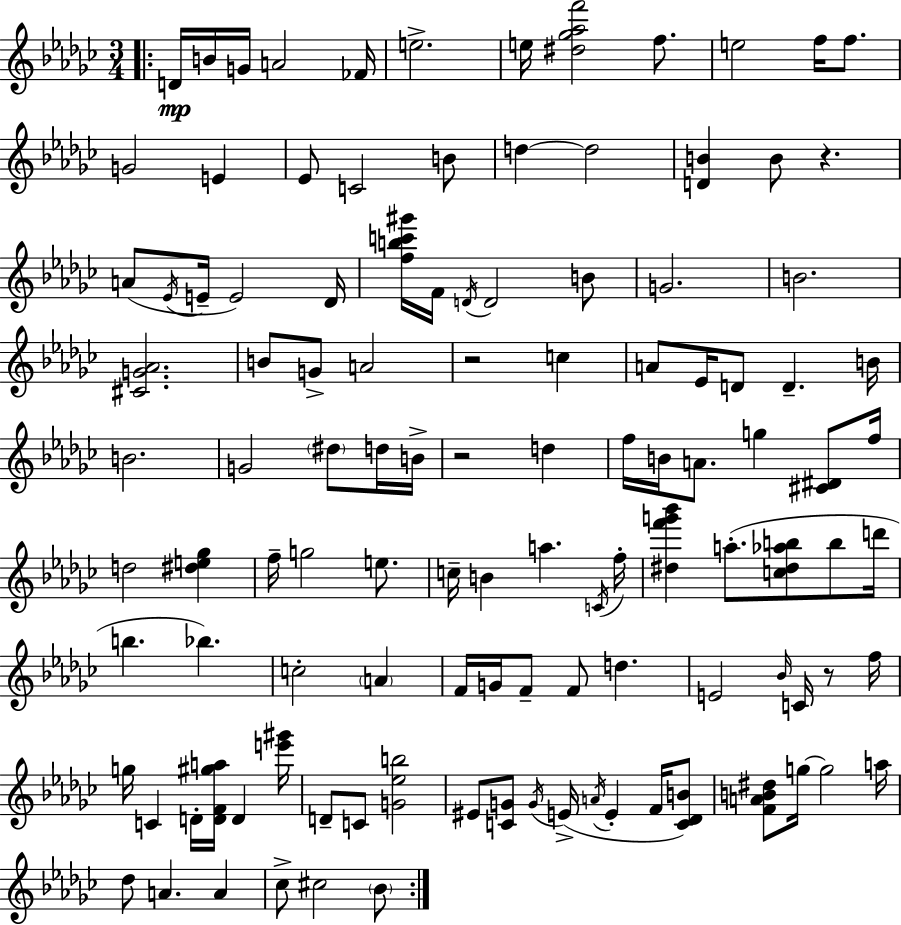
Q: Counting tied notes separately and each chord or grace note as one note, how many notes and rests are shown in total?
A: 114